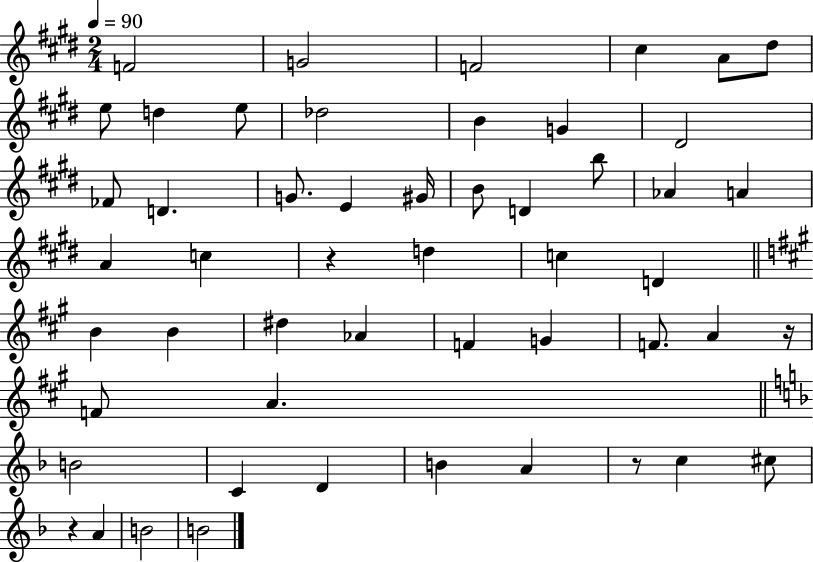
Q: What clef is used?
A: treble